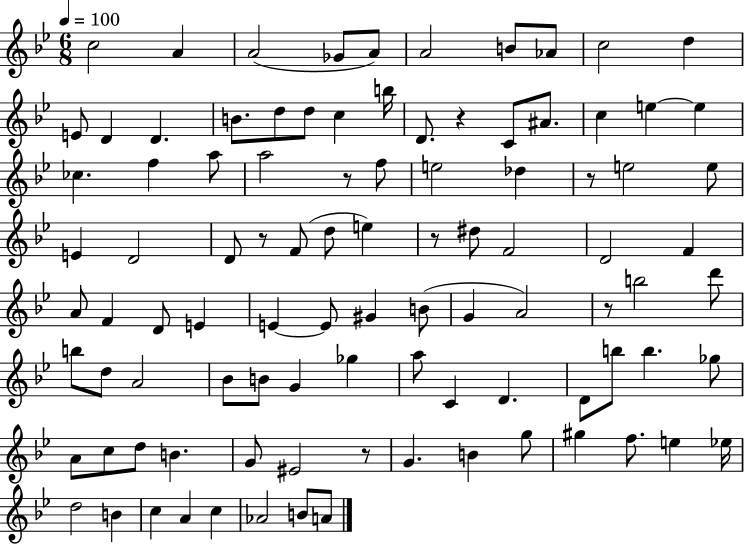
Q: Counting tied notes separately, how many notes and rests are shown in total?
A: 97